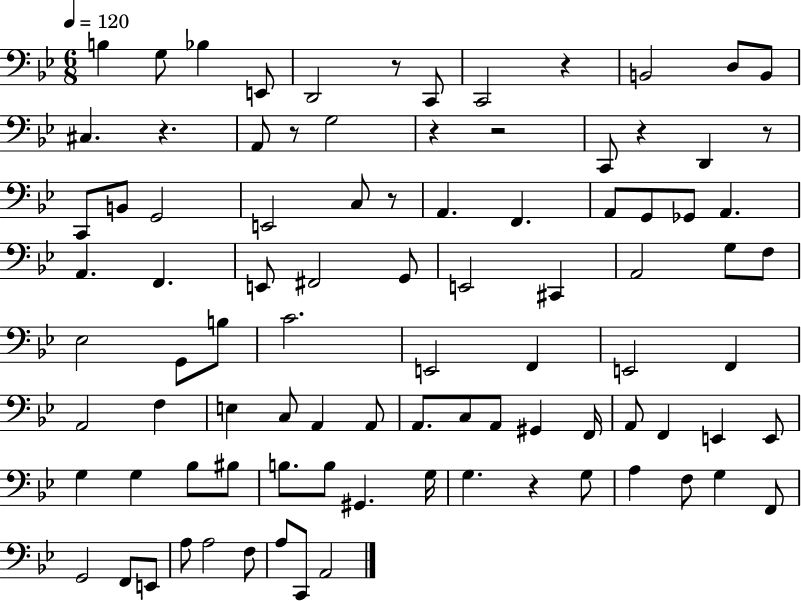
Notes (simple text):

B3/q G3/e Bb3/q E2/e D2/h R/e C2/e C2/h R/q B2/h D3/e B2/e C#3/q. R/q. A2/e R/e G3/h R/q R/h C2/e R/q D2/q R/e C2/e B2/e G2/h E2/h C3/e R/e A2/q. F2/q. A2/e G2/e Gb2/e A2/q. A2/q. F2/q. E2/e F#2/h G2/e E2/h C#2/q A2/h G3/e F3/e Eb3/h G2/e B3/e C4/h. E2/h F2/q E2/h F2/q A2/h F3/q E3/q C3/e A2/q A2/e A2/e. C3/e A2/e G#2/q F2/s A2/e F2/q E2/q E2/e G3/q G3/q Bb3/e B#3/e B3/e. B3/e G#2/q. G3/s G3/q. R/q G3/e A3/q F3/e G3/q F2/e G2/h F2/e E2/e A3/e A3/h F3/e A3/e C2/e A2/h